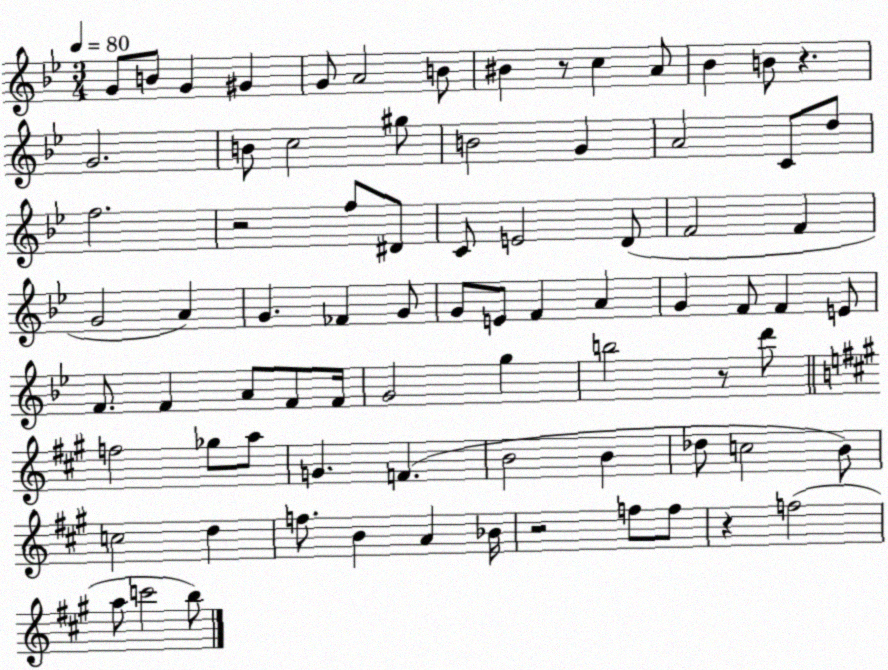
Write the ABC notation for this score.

X:1
T:
M:3/4
L:1/8
Q:1/4=80
K:Bb
G =B G2 ^G2 | G A4 =B | ^B2 z c2 A | B2 =B z3 |
G6 | =B c4 ^g | =B4 G2 | A4 C d |
f6 | z4 f ^D | C =E4 (D | F4 F2 |
G4 A2) | G3 _F2 G | G =E F2 A2 | G2 F F2 =E |
F3/2 F2 A F F/2 | G4 g2 | =b4 z d' ||
K:A
=f4 _g a | =G3 (=F3 | B4 B2 | _d =c4 B) |
=c4 d2 | =f3/2 B2 A2 _B/2 | z4 =f =f | z2 (=f4 |
a =c'4 b) |]